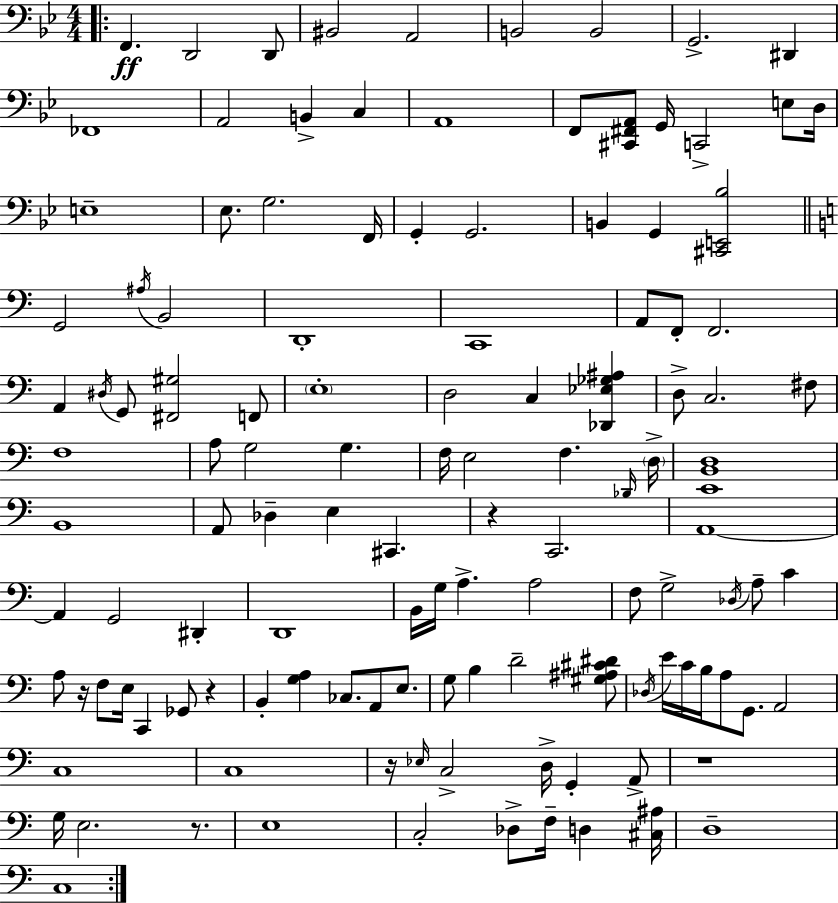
X:1
T:
M:4/4
L:1/8
K:Gm clef=bass
|: !ff!F,,3 D,,4 D,, | ^B,,4 A,,4 | =B,,4 =B,,4 | !accent!G,,6 ^D,,2 |
_F,,8 | A,,4 !accent!=B,,2 C,2 | A,,8 | F,, [^C,,^F,,A,,] G,,/2 !accent!=C,,4 =E, D,/2 |
!tenuto!=E,8 | E,3/2 G,6 F,,/2 | .G,,2 G,,6 | =B,,2 G,,2 [^C,,=E,,_B,]4 ||
K:C clef=bass
G,,4 {/^A,/2} B,,4 | .D,,8 | C,,8 | A,, .F,, F,,6 |
A,,2 {/^D,/2} G,, [^F,,^G,]4 =F,, | .E,8 | D,4 C,2 [_D,,_E,_G,^A,]2 | !accent!D, C,6 ^F, |
F,8 | A, G,4 G,3 | F,/2 E,4 F,3 {_D,,/2} !accent!=D,/2 | [E,,B,,D,]8 |
B,,8 | A,, !tenuto!_D,2 E,2 ^C,,3 | z2 C,,6 | A,,8- |
A,,2 G,,4 .^D,,2 | D,,8 | B,,/2 G,/2 !accent!A,3 A,4 | F, !accent!G,4 {/_D,/2} !tenuto!A, C2 |
A, z/2 F, E,/2 C,,2 _G,, z2 | .B,,2 [G,A,]2 _C,3/2 A,, E,3/2 | G, B,2 !tenuto!D4 [^G,^A,^C^D] | {/_D,/2} E/2 C/2 B,/2 A, G,,3/2 A,,4 |
C,8 | C,8 | z/2 {_E,/2} !accent!C,4 !accent!D,/2 .G,,2 !accent!A,, | z8 |
G,/2 E,6 z3/2 | E,8 | .C,4 !accent!_D, !tenuto!F,/2 =D,2 [^C,^A,]/2 | !tenuto!D,8 |
C,8 :|